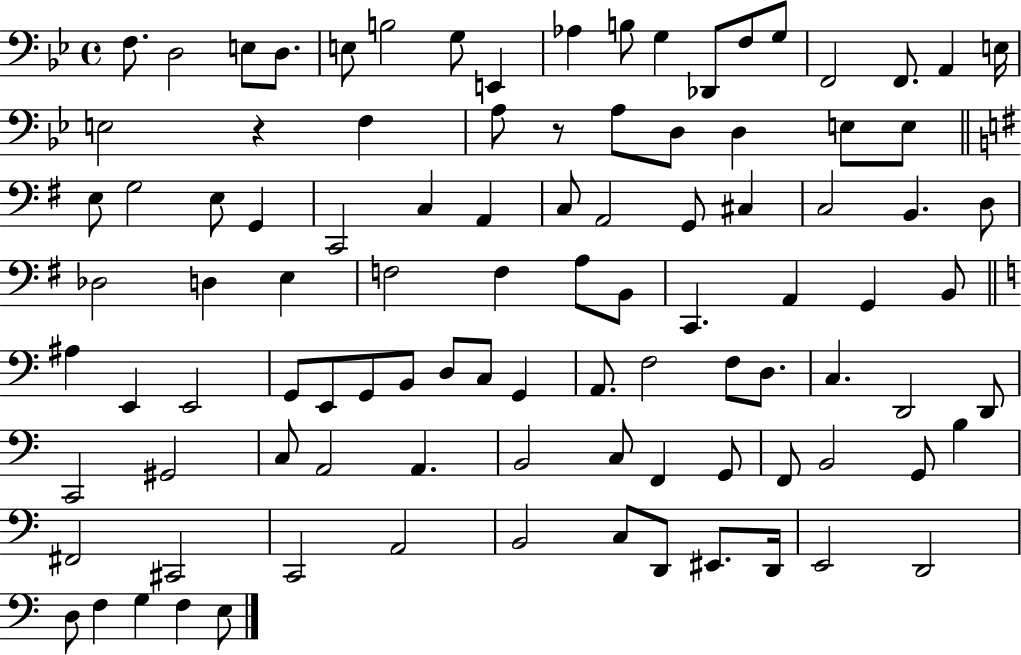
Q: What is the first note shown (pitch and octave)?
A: F3